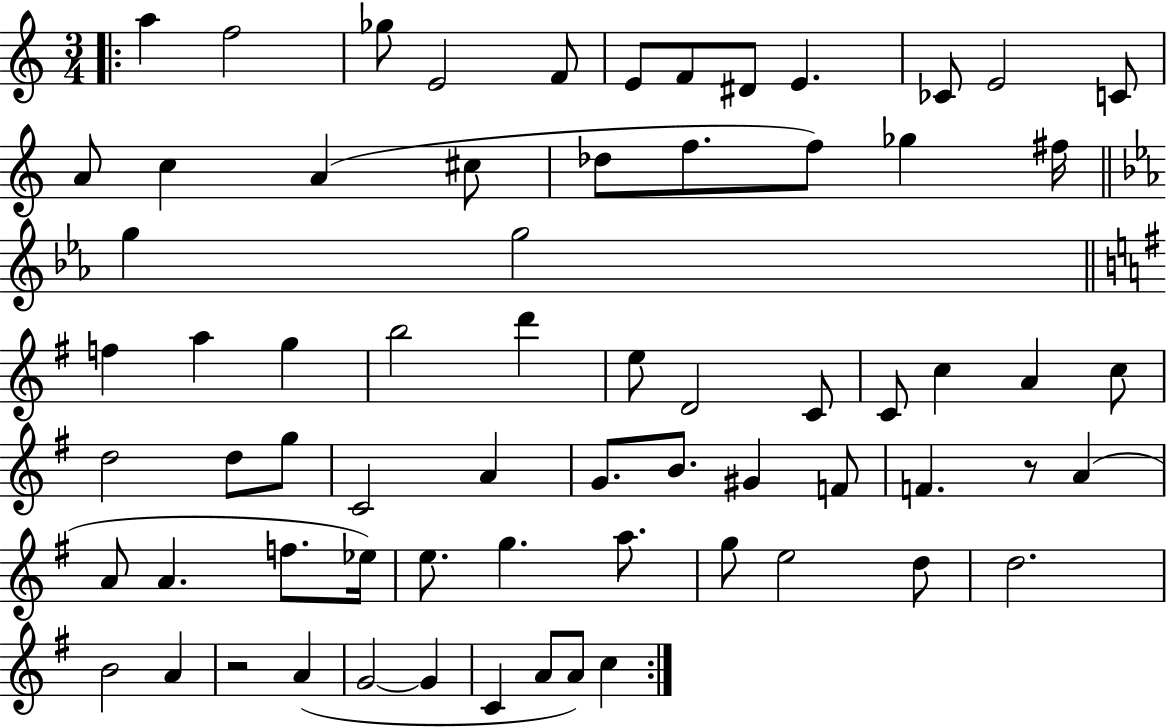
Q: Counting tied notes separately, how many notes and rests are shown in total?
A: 68